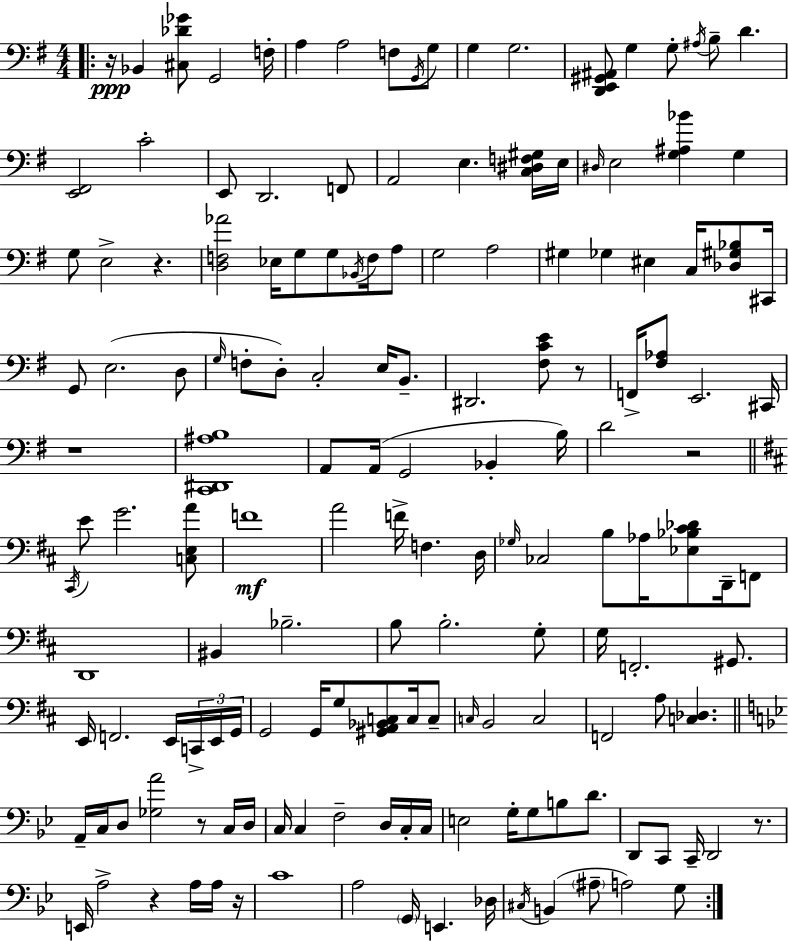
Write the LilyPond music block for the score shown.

{
  \clef bass
  \numericTimeSignature
  \time 4/4
  \key e \minor
  \repeat volta 2 { \bar ".|:" r16\ppp bes,4 <cis des' ges'>8 g,2 f16-. | a4 a2 f8 \acciaccatura { g,16 } g8 | g4 g2. | <d, e, gis, ais,>8 g4 g8-. \acciaccatura { ais16 } b8-- d'4. | \break <e, fis,>2 c'2-. | e,8 d,2. f,8 | a,2 e4. <c dis f gis>16 e16 | \grace { dis16 } e2 <g ais bes'>4 g4 | \break g8 e2-> r4. | <d f aes'>2 ees16 g8 g8 \acciaccatura { bes,16 } f16 a8 | g2 a2 | gis4 ges4 eis4 c16 <des gis bes>8 cis,16 | \break g,8 e2.( d8 | \grace { g16 } f8-. d8-.) c2-. e16 b,8.-- | dis,2. <fis c' e'>8 r8 | f,16-> <fis aes>8 e,2. cis,16 | \break r1 | <c, dis, ais b>1 | a,8 a,16( g,2 bes,4-. b16) | d'2 r2 | \break \bar "||" \break \key b \minor \acciaccatura { cis,16 } e'8 g'2. <c e a'>8 | f'1\mf | a'2 f'16-> f4. d16 | \grace { ges16 } ces2 b8 aes16 <ees bes cis' des'>8 d,16-- f,8 | \break d,1 | bis,4 bes2.-- | b8 b2.-. g8-. | g16 f,2.-. gis,8. | \break e,16 f,2. e,16 \tuplet 3/2 { c,16-> e,16 g,16 } | g,2 g,16 g8 <gis, a, bes, c>8 c16 c8-- | \grace { c16 } b,2 c2 | f,2 a8 <c des>4. | \break \bar "||" \break \key g \minor a,16-- c16 d8 <ges a'>2 r8 c16 d16 | c16 c4 f2-- d16 c16-. c16 | e2 g16-. g8 b8 d'8. | d,8 c,8 c,16-- d,2 r8. | \break e,16 a2-> r4 a16 a16 r16 | c'1 | a2 \parenthesize g,16 e,4. des16 | \acciaccatura { cis16 }( b,4 \parenthesize ais8-- a2) g8 | \break }
}